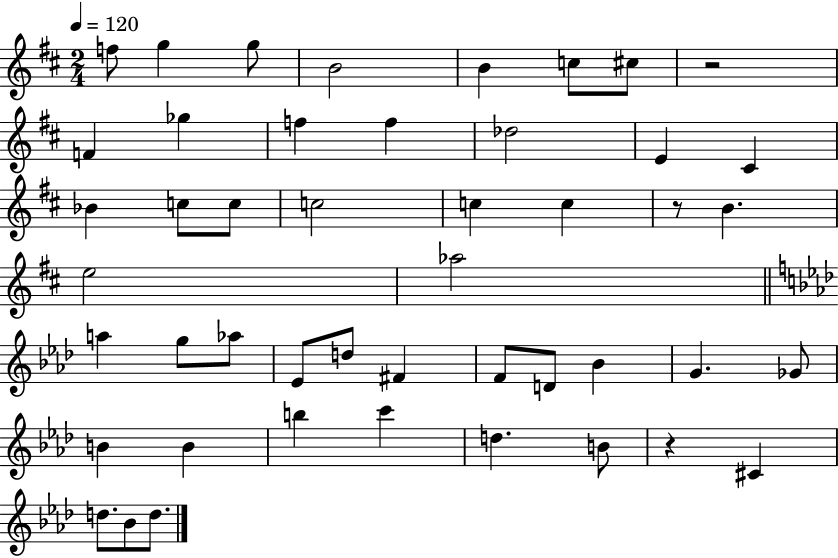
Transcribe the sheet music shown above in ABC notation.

X:1
T:
M:2/4
L:1/8
Q:1/4=120
K:D
=f g2 g | B4 | B2 =c ^c | z4 |
=F2 _g2 | =f2 =f2 | _d4 | E2 C2 |
_B2 =c =c | =c4 | =c2 =c2 | z B3 |
e4 | _a4 ||
K:Ab
=a2 g _a | E =d ^F2 | F =D B2 | G3 _G |
=B2 =B2 | =b2 c'2 | =d3 =B | z2 ^C2 |
=d3/2 B =d3/2 |]